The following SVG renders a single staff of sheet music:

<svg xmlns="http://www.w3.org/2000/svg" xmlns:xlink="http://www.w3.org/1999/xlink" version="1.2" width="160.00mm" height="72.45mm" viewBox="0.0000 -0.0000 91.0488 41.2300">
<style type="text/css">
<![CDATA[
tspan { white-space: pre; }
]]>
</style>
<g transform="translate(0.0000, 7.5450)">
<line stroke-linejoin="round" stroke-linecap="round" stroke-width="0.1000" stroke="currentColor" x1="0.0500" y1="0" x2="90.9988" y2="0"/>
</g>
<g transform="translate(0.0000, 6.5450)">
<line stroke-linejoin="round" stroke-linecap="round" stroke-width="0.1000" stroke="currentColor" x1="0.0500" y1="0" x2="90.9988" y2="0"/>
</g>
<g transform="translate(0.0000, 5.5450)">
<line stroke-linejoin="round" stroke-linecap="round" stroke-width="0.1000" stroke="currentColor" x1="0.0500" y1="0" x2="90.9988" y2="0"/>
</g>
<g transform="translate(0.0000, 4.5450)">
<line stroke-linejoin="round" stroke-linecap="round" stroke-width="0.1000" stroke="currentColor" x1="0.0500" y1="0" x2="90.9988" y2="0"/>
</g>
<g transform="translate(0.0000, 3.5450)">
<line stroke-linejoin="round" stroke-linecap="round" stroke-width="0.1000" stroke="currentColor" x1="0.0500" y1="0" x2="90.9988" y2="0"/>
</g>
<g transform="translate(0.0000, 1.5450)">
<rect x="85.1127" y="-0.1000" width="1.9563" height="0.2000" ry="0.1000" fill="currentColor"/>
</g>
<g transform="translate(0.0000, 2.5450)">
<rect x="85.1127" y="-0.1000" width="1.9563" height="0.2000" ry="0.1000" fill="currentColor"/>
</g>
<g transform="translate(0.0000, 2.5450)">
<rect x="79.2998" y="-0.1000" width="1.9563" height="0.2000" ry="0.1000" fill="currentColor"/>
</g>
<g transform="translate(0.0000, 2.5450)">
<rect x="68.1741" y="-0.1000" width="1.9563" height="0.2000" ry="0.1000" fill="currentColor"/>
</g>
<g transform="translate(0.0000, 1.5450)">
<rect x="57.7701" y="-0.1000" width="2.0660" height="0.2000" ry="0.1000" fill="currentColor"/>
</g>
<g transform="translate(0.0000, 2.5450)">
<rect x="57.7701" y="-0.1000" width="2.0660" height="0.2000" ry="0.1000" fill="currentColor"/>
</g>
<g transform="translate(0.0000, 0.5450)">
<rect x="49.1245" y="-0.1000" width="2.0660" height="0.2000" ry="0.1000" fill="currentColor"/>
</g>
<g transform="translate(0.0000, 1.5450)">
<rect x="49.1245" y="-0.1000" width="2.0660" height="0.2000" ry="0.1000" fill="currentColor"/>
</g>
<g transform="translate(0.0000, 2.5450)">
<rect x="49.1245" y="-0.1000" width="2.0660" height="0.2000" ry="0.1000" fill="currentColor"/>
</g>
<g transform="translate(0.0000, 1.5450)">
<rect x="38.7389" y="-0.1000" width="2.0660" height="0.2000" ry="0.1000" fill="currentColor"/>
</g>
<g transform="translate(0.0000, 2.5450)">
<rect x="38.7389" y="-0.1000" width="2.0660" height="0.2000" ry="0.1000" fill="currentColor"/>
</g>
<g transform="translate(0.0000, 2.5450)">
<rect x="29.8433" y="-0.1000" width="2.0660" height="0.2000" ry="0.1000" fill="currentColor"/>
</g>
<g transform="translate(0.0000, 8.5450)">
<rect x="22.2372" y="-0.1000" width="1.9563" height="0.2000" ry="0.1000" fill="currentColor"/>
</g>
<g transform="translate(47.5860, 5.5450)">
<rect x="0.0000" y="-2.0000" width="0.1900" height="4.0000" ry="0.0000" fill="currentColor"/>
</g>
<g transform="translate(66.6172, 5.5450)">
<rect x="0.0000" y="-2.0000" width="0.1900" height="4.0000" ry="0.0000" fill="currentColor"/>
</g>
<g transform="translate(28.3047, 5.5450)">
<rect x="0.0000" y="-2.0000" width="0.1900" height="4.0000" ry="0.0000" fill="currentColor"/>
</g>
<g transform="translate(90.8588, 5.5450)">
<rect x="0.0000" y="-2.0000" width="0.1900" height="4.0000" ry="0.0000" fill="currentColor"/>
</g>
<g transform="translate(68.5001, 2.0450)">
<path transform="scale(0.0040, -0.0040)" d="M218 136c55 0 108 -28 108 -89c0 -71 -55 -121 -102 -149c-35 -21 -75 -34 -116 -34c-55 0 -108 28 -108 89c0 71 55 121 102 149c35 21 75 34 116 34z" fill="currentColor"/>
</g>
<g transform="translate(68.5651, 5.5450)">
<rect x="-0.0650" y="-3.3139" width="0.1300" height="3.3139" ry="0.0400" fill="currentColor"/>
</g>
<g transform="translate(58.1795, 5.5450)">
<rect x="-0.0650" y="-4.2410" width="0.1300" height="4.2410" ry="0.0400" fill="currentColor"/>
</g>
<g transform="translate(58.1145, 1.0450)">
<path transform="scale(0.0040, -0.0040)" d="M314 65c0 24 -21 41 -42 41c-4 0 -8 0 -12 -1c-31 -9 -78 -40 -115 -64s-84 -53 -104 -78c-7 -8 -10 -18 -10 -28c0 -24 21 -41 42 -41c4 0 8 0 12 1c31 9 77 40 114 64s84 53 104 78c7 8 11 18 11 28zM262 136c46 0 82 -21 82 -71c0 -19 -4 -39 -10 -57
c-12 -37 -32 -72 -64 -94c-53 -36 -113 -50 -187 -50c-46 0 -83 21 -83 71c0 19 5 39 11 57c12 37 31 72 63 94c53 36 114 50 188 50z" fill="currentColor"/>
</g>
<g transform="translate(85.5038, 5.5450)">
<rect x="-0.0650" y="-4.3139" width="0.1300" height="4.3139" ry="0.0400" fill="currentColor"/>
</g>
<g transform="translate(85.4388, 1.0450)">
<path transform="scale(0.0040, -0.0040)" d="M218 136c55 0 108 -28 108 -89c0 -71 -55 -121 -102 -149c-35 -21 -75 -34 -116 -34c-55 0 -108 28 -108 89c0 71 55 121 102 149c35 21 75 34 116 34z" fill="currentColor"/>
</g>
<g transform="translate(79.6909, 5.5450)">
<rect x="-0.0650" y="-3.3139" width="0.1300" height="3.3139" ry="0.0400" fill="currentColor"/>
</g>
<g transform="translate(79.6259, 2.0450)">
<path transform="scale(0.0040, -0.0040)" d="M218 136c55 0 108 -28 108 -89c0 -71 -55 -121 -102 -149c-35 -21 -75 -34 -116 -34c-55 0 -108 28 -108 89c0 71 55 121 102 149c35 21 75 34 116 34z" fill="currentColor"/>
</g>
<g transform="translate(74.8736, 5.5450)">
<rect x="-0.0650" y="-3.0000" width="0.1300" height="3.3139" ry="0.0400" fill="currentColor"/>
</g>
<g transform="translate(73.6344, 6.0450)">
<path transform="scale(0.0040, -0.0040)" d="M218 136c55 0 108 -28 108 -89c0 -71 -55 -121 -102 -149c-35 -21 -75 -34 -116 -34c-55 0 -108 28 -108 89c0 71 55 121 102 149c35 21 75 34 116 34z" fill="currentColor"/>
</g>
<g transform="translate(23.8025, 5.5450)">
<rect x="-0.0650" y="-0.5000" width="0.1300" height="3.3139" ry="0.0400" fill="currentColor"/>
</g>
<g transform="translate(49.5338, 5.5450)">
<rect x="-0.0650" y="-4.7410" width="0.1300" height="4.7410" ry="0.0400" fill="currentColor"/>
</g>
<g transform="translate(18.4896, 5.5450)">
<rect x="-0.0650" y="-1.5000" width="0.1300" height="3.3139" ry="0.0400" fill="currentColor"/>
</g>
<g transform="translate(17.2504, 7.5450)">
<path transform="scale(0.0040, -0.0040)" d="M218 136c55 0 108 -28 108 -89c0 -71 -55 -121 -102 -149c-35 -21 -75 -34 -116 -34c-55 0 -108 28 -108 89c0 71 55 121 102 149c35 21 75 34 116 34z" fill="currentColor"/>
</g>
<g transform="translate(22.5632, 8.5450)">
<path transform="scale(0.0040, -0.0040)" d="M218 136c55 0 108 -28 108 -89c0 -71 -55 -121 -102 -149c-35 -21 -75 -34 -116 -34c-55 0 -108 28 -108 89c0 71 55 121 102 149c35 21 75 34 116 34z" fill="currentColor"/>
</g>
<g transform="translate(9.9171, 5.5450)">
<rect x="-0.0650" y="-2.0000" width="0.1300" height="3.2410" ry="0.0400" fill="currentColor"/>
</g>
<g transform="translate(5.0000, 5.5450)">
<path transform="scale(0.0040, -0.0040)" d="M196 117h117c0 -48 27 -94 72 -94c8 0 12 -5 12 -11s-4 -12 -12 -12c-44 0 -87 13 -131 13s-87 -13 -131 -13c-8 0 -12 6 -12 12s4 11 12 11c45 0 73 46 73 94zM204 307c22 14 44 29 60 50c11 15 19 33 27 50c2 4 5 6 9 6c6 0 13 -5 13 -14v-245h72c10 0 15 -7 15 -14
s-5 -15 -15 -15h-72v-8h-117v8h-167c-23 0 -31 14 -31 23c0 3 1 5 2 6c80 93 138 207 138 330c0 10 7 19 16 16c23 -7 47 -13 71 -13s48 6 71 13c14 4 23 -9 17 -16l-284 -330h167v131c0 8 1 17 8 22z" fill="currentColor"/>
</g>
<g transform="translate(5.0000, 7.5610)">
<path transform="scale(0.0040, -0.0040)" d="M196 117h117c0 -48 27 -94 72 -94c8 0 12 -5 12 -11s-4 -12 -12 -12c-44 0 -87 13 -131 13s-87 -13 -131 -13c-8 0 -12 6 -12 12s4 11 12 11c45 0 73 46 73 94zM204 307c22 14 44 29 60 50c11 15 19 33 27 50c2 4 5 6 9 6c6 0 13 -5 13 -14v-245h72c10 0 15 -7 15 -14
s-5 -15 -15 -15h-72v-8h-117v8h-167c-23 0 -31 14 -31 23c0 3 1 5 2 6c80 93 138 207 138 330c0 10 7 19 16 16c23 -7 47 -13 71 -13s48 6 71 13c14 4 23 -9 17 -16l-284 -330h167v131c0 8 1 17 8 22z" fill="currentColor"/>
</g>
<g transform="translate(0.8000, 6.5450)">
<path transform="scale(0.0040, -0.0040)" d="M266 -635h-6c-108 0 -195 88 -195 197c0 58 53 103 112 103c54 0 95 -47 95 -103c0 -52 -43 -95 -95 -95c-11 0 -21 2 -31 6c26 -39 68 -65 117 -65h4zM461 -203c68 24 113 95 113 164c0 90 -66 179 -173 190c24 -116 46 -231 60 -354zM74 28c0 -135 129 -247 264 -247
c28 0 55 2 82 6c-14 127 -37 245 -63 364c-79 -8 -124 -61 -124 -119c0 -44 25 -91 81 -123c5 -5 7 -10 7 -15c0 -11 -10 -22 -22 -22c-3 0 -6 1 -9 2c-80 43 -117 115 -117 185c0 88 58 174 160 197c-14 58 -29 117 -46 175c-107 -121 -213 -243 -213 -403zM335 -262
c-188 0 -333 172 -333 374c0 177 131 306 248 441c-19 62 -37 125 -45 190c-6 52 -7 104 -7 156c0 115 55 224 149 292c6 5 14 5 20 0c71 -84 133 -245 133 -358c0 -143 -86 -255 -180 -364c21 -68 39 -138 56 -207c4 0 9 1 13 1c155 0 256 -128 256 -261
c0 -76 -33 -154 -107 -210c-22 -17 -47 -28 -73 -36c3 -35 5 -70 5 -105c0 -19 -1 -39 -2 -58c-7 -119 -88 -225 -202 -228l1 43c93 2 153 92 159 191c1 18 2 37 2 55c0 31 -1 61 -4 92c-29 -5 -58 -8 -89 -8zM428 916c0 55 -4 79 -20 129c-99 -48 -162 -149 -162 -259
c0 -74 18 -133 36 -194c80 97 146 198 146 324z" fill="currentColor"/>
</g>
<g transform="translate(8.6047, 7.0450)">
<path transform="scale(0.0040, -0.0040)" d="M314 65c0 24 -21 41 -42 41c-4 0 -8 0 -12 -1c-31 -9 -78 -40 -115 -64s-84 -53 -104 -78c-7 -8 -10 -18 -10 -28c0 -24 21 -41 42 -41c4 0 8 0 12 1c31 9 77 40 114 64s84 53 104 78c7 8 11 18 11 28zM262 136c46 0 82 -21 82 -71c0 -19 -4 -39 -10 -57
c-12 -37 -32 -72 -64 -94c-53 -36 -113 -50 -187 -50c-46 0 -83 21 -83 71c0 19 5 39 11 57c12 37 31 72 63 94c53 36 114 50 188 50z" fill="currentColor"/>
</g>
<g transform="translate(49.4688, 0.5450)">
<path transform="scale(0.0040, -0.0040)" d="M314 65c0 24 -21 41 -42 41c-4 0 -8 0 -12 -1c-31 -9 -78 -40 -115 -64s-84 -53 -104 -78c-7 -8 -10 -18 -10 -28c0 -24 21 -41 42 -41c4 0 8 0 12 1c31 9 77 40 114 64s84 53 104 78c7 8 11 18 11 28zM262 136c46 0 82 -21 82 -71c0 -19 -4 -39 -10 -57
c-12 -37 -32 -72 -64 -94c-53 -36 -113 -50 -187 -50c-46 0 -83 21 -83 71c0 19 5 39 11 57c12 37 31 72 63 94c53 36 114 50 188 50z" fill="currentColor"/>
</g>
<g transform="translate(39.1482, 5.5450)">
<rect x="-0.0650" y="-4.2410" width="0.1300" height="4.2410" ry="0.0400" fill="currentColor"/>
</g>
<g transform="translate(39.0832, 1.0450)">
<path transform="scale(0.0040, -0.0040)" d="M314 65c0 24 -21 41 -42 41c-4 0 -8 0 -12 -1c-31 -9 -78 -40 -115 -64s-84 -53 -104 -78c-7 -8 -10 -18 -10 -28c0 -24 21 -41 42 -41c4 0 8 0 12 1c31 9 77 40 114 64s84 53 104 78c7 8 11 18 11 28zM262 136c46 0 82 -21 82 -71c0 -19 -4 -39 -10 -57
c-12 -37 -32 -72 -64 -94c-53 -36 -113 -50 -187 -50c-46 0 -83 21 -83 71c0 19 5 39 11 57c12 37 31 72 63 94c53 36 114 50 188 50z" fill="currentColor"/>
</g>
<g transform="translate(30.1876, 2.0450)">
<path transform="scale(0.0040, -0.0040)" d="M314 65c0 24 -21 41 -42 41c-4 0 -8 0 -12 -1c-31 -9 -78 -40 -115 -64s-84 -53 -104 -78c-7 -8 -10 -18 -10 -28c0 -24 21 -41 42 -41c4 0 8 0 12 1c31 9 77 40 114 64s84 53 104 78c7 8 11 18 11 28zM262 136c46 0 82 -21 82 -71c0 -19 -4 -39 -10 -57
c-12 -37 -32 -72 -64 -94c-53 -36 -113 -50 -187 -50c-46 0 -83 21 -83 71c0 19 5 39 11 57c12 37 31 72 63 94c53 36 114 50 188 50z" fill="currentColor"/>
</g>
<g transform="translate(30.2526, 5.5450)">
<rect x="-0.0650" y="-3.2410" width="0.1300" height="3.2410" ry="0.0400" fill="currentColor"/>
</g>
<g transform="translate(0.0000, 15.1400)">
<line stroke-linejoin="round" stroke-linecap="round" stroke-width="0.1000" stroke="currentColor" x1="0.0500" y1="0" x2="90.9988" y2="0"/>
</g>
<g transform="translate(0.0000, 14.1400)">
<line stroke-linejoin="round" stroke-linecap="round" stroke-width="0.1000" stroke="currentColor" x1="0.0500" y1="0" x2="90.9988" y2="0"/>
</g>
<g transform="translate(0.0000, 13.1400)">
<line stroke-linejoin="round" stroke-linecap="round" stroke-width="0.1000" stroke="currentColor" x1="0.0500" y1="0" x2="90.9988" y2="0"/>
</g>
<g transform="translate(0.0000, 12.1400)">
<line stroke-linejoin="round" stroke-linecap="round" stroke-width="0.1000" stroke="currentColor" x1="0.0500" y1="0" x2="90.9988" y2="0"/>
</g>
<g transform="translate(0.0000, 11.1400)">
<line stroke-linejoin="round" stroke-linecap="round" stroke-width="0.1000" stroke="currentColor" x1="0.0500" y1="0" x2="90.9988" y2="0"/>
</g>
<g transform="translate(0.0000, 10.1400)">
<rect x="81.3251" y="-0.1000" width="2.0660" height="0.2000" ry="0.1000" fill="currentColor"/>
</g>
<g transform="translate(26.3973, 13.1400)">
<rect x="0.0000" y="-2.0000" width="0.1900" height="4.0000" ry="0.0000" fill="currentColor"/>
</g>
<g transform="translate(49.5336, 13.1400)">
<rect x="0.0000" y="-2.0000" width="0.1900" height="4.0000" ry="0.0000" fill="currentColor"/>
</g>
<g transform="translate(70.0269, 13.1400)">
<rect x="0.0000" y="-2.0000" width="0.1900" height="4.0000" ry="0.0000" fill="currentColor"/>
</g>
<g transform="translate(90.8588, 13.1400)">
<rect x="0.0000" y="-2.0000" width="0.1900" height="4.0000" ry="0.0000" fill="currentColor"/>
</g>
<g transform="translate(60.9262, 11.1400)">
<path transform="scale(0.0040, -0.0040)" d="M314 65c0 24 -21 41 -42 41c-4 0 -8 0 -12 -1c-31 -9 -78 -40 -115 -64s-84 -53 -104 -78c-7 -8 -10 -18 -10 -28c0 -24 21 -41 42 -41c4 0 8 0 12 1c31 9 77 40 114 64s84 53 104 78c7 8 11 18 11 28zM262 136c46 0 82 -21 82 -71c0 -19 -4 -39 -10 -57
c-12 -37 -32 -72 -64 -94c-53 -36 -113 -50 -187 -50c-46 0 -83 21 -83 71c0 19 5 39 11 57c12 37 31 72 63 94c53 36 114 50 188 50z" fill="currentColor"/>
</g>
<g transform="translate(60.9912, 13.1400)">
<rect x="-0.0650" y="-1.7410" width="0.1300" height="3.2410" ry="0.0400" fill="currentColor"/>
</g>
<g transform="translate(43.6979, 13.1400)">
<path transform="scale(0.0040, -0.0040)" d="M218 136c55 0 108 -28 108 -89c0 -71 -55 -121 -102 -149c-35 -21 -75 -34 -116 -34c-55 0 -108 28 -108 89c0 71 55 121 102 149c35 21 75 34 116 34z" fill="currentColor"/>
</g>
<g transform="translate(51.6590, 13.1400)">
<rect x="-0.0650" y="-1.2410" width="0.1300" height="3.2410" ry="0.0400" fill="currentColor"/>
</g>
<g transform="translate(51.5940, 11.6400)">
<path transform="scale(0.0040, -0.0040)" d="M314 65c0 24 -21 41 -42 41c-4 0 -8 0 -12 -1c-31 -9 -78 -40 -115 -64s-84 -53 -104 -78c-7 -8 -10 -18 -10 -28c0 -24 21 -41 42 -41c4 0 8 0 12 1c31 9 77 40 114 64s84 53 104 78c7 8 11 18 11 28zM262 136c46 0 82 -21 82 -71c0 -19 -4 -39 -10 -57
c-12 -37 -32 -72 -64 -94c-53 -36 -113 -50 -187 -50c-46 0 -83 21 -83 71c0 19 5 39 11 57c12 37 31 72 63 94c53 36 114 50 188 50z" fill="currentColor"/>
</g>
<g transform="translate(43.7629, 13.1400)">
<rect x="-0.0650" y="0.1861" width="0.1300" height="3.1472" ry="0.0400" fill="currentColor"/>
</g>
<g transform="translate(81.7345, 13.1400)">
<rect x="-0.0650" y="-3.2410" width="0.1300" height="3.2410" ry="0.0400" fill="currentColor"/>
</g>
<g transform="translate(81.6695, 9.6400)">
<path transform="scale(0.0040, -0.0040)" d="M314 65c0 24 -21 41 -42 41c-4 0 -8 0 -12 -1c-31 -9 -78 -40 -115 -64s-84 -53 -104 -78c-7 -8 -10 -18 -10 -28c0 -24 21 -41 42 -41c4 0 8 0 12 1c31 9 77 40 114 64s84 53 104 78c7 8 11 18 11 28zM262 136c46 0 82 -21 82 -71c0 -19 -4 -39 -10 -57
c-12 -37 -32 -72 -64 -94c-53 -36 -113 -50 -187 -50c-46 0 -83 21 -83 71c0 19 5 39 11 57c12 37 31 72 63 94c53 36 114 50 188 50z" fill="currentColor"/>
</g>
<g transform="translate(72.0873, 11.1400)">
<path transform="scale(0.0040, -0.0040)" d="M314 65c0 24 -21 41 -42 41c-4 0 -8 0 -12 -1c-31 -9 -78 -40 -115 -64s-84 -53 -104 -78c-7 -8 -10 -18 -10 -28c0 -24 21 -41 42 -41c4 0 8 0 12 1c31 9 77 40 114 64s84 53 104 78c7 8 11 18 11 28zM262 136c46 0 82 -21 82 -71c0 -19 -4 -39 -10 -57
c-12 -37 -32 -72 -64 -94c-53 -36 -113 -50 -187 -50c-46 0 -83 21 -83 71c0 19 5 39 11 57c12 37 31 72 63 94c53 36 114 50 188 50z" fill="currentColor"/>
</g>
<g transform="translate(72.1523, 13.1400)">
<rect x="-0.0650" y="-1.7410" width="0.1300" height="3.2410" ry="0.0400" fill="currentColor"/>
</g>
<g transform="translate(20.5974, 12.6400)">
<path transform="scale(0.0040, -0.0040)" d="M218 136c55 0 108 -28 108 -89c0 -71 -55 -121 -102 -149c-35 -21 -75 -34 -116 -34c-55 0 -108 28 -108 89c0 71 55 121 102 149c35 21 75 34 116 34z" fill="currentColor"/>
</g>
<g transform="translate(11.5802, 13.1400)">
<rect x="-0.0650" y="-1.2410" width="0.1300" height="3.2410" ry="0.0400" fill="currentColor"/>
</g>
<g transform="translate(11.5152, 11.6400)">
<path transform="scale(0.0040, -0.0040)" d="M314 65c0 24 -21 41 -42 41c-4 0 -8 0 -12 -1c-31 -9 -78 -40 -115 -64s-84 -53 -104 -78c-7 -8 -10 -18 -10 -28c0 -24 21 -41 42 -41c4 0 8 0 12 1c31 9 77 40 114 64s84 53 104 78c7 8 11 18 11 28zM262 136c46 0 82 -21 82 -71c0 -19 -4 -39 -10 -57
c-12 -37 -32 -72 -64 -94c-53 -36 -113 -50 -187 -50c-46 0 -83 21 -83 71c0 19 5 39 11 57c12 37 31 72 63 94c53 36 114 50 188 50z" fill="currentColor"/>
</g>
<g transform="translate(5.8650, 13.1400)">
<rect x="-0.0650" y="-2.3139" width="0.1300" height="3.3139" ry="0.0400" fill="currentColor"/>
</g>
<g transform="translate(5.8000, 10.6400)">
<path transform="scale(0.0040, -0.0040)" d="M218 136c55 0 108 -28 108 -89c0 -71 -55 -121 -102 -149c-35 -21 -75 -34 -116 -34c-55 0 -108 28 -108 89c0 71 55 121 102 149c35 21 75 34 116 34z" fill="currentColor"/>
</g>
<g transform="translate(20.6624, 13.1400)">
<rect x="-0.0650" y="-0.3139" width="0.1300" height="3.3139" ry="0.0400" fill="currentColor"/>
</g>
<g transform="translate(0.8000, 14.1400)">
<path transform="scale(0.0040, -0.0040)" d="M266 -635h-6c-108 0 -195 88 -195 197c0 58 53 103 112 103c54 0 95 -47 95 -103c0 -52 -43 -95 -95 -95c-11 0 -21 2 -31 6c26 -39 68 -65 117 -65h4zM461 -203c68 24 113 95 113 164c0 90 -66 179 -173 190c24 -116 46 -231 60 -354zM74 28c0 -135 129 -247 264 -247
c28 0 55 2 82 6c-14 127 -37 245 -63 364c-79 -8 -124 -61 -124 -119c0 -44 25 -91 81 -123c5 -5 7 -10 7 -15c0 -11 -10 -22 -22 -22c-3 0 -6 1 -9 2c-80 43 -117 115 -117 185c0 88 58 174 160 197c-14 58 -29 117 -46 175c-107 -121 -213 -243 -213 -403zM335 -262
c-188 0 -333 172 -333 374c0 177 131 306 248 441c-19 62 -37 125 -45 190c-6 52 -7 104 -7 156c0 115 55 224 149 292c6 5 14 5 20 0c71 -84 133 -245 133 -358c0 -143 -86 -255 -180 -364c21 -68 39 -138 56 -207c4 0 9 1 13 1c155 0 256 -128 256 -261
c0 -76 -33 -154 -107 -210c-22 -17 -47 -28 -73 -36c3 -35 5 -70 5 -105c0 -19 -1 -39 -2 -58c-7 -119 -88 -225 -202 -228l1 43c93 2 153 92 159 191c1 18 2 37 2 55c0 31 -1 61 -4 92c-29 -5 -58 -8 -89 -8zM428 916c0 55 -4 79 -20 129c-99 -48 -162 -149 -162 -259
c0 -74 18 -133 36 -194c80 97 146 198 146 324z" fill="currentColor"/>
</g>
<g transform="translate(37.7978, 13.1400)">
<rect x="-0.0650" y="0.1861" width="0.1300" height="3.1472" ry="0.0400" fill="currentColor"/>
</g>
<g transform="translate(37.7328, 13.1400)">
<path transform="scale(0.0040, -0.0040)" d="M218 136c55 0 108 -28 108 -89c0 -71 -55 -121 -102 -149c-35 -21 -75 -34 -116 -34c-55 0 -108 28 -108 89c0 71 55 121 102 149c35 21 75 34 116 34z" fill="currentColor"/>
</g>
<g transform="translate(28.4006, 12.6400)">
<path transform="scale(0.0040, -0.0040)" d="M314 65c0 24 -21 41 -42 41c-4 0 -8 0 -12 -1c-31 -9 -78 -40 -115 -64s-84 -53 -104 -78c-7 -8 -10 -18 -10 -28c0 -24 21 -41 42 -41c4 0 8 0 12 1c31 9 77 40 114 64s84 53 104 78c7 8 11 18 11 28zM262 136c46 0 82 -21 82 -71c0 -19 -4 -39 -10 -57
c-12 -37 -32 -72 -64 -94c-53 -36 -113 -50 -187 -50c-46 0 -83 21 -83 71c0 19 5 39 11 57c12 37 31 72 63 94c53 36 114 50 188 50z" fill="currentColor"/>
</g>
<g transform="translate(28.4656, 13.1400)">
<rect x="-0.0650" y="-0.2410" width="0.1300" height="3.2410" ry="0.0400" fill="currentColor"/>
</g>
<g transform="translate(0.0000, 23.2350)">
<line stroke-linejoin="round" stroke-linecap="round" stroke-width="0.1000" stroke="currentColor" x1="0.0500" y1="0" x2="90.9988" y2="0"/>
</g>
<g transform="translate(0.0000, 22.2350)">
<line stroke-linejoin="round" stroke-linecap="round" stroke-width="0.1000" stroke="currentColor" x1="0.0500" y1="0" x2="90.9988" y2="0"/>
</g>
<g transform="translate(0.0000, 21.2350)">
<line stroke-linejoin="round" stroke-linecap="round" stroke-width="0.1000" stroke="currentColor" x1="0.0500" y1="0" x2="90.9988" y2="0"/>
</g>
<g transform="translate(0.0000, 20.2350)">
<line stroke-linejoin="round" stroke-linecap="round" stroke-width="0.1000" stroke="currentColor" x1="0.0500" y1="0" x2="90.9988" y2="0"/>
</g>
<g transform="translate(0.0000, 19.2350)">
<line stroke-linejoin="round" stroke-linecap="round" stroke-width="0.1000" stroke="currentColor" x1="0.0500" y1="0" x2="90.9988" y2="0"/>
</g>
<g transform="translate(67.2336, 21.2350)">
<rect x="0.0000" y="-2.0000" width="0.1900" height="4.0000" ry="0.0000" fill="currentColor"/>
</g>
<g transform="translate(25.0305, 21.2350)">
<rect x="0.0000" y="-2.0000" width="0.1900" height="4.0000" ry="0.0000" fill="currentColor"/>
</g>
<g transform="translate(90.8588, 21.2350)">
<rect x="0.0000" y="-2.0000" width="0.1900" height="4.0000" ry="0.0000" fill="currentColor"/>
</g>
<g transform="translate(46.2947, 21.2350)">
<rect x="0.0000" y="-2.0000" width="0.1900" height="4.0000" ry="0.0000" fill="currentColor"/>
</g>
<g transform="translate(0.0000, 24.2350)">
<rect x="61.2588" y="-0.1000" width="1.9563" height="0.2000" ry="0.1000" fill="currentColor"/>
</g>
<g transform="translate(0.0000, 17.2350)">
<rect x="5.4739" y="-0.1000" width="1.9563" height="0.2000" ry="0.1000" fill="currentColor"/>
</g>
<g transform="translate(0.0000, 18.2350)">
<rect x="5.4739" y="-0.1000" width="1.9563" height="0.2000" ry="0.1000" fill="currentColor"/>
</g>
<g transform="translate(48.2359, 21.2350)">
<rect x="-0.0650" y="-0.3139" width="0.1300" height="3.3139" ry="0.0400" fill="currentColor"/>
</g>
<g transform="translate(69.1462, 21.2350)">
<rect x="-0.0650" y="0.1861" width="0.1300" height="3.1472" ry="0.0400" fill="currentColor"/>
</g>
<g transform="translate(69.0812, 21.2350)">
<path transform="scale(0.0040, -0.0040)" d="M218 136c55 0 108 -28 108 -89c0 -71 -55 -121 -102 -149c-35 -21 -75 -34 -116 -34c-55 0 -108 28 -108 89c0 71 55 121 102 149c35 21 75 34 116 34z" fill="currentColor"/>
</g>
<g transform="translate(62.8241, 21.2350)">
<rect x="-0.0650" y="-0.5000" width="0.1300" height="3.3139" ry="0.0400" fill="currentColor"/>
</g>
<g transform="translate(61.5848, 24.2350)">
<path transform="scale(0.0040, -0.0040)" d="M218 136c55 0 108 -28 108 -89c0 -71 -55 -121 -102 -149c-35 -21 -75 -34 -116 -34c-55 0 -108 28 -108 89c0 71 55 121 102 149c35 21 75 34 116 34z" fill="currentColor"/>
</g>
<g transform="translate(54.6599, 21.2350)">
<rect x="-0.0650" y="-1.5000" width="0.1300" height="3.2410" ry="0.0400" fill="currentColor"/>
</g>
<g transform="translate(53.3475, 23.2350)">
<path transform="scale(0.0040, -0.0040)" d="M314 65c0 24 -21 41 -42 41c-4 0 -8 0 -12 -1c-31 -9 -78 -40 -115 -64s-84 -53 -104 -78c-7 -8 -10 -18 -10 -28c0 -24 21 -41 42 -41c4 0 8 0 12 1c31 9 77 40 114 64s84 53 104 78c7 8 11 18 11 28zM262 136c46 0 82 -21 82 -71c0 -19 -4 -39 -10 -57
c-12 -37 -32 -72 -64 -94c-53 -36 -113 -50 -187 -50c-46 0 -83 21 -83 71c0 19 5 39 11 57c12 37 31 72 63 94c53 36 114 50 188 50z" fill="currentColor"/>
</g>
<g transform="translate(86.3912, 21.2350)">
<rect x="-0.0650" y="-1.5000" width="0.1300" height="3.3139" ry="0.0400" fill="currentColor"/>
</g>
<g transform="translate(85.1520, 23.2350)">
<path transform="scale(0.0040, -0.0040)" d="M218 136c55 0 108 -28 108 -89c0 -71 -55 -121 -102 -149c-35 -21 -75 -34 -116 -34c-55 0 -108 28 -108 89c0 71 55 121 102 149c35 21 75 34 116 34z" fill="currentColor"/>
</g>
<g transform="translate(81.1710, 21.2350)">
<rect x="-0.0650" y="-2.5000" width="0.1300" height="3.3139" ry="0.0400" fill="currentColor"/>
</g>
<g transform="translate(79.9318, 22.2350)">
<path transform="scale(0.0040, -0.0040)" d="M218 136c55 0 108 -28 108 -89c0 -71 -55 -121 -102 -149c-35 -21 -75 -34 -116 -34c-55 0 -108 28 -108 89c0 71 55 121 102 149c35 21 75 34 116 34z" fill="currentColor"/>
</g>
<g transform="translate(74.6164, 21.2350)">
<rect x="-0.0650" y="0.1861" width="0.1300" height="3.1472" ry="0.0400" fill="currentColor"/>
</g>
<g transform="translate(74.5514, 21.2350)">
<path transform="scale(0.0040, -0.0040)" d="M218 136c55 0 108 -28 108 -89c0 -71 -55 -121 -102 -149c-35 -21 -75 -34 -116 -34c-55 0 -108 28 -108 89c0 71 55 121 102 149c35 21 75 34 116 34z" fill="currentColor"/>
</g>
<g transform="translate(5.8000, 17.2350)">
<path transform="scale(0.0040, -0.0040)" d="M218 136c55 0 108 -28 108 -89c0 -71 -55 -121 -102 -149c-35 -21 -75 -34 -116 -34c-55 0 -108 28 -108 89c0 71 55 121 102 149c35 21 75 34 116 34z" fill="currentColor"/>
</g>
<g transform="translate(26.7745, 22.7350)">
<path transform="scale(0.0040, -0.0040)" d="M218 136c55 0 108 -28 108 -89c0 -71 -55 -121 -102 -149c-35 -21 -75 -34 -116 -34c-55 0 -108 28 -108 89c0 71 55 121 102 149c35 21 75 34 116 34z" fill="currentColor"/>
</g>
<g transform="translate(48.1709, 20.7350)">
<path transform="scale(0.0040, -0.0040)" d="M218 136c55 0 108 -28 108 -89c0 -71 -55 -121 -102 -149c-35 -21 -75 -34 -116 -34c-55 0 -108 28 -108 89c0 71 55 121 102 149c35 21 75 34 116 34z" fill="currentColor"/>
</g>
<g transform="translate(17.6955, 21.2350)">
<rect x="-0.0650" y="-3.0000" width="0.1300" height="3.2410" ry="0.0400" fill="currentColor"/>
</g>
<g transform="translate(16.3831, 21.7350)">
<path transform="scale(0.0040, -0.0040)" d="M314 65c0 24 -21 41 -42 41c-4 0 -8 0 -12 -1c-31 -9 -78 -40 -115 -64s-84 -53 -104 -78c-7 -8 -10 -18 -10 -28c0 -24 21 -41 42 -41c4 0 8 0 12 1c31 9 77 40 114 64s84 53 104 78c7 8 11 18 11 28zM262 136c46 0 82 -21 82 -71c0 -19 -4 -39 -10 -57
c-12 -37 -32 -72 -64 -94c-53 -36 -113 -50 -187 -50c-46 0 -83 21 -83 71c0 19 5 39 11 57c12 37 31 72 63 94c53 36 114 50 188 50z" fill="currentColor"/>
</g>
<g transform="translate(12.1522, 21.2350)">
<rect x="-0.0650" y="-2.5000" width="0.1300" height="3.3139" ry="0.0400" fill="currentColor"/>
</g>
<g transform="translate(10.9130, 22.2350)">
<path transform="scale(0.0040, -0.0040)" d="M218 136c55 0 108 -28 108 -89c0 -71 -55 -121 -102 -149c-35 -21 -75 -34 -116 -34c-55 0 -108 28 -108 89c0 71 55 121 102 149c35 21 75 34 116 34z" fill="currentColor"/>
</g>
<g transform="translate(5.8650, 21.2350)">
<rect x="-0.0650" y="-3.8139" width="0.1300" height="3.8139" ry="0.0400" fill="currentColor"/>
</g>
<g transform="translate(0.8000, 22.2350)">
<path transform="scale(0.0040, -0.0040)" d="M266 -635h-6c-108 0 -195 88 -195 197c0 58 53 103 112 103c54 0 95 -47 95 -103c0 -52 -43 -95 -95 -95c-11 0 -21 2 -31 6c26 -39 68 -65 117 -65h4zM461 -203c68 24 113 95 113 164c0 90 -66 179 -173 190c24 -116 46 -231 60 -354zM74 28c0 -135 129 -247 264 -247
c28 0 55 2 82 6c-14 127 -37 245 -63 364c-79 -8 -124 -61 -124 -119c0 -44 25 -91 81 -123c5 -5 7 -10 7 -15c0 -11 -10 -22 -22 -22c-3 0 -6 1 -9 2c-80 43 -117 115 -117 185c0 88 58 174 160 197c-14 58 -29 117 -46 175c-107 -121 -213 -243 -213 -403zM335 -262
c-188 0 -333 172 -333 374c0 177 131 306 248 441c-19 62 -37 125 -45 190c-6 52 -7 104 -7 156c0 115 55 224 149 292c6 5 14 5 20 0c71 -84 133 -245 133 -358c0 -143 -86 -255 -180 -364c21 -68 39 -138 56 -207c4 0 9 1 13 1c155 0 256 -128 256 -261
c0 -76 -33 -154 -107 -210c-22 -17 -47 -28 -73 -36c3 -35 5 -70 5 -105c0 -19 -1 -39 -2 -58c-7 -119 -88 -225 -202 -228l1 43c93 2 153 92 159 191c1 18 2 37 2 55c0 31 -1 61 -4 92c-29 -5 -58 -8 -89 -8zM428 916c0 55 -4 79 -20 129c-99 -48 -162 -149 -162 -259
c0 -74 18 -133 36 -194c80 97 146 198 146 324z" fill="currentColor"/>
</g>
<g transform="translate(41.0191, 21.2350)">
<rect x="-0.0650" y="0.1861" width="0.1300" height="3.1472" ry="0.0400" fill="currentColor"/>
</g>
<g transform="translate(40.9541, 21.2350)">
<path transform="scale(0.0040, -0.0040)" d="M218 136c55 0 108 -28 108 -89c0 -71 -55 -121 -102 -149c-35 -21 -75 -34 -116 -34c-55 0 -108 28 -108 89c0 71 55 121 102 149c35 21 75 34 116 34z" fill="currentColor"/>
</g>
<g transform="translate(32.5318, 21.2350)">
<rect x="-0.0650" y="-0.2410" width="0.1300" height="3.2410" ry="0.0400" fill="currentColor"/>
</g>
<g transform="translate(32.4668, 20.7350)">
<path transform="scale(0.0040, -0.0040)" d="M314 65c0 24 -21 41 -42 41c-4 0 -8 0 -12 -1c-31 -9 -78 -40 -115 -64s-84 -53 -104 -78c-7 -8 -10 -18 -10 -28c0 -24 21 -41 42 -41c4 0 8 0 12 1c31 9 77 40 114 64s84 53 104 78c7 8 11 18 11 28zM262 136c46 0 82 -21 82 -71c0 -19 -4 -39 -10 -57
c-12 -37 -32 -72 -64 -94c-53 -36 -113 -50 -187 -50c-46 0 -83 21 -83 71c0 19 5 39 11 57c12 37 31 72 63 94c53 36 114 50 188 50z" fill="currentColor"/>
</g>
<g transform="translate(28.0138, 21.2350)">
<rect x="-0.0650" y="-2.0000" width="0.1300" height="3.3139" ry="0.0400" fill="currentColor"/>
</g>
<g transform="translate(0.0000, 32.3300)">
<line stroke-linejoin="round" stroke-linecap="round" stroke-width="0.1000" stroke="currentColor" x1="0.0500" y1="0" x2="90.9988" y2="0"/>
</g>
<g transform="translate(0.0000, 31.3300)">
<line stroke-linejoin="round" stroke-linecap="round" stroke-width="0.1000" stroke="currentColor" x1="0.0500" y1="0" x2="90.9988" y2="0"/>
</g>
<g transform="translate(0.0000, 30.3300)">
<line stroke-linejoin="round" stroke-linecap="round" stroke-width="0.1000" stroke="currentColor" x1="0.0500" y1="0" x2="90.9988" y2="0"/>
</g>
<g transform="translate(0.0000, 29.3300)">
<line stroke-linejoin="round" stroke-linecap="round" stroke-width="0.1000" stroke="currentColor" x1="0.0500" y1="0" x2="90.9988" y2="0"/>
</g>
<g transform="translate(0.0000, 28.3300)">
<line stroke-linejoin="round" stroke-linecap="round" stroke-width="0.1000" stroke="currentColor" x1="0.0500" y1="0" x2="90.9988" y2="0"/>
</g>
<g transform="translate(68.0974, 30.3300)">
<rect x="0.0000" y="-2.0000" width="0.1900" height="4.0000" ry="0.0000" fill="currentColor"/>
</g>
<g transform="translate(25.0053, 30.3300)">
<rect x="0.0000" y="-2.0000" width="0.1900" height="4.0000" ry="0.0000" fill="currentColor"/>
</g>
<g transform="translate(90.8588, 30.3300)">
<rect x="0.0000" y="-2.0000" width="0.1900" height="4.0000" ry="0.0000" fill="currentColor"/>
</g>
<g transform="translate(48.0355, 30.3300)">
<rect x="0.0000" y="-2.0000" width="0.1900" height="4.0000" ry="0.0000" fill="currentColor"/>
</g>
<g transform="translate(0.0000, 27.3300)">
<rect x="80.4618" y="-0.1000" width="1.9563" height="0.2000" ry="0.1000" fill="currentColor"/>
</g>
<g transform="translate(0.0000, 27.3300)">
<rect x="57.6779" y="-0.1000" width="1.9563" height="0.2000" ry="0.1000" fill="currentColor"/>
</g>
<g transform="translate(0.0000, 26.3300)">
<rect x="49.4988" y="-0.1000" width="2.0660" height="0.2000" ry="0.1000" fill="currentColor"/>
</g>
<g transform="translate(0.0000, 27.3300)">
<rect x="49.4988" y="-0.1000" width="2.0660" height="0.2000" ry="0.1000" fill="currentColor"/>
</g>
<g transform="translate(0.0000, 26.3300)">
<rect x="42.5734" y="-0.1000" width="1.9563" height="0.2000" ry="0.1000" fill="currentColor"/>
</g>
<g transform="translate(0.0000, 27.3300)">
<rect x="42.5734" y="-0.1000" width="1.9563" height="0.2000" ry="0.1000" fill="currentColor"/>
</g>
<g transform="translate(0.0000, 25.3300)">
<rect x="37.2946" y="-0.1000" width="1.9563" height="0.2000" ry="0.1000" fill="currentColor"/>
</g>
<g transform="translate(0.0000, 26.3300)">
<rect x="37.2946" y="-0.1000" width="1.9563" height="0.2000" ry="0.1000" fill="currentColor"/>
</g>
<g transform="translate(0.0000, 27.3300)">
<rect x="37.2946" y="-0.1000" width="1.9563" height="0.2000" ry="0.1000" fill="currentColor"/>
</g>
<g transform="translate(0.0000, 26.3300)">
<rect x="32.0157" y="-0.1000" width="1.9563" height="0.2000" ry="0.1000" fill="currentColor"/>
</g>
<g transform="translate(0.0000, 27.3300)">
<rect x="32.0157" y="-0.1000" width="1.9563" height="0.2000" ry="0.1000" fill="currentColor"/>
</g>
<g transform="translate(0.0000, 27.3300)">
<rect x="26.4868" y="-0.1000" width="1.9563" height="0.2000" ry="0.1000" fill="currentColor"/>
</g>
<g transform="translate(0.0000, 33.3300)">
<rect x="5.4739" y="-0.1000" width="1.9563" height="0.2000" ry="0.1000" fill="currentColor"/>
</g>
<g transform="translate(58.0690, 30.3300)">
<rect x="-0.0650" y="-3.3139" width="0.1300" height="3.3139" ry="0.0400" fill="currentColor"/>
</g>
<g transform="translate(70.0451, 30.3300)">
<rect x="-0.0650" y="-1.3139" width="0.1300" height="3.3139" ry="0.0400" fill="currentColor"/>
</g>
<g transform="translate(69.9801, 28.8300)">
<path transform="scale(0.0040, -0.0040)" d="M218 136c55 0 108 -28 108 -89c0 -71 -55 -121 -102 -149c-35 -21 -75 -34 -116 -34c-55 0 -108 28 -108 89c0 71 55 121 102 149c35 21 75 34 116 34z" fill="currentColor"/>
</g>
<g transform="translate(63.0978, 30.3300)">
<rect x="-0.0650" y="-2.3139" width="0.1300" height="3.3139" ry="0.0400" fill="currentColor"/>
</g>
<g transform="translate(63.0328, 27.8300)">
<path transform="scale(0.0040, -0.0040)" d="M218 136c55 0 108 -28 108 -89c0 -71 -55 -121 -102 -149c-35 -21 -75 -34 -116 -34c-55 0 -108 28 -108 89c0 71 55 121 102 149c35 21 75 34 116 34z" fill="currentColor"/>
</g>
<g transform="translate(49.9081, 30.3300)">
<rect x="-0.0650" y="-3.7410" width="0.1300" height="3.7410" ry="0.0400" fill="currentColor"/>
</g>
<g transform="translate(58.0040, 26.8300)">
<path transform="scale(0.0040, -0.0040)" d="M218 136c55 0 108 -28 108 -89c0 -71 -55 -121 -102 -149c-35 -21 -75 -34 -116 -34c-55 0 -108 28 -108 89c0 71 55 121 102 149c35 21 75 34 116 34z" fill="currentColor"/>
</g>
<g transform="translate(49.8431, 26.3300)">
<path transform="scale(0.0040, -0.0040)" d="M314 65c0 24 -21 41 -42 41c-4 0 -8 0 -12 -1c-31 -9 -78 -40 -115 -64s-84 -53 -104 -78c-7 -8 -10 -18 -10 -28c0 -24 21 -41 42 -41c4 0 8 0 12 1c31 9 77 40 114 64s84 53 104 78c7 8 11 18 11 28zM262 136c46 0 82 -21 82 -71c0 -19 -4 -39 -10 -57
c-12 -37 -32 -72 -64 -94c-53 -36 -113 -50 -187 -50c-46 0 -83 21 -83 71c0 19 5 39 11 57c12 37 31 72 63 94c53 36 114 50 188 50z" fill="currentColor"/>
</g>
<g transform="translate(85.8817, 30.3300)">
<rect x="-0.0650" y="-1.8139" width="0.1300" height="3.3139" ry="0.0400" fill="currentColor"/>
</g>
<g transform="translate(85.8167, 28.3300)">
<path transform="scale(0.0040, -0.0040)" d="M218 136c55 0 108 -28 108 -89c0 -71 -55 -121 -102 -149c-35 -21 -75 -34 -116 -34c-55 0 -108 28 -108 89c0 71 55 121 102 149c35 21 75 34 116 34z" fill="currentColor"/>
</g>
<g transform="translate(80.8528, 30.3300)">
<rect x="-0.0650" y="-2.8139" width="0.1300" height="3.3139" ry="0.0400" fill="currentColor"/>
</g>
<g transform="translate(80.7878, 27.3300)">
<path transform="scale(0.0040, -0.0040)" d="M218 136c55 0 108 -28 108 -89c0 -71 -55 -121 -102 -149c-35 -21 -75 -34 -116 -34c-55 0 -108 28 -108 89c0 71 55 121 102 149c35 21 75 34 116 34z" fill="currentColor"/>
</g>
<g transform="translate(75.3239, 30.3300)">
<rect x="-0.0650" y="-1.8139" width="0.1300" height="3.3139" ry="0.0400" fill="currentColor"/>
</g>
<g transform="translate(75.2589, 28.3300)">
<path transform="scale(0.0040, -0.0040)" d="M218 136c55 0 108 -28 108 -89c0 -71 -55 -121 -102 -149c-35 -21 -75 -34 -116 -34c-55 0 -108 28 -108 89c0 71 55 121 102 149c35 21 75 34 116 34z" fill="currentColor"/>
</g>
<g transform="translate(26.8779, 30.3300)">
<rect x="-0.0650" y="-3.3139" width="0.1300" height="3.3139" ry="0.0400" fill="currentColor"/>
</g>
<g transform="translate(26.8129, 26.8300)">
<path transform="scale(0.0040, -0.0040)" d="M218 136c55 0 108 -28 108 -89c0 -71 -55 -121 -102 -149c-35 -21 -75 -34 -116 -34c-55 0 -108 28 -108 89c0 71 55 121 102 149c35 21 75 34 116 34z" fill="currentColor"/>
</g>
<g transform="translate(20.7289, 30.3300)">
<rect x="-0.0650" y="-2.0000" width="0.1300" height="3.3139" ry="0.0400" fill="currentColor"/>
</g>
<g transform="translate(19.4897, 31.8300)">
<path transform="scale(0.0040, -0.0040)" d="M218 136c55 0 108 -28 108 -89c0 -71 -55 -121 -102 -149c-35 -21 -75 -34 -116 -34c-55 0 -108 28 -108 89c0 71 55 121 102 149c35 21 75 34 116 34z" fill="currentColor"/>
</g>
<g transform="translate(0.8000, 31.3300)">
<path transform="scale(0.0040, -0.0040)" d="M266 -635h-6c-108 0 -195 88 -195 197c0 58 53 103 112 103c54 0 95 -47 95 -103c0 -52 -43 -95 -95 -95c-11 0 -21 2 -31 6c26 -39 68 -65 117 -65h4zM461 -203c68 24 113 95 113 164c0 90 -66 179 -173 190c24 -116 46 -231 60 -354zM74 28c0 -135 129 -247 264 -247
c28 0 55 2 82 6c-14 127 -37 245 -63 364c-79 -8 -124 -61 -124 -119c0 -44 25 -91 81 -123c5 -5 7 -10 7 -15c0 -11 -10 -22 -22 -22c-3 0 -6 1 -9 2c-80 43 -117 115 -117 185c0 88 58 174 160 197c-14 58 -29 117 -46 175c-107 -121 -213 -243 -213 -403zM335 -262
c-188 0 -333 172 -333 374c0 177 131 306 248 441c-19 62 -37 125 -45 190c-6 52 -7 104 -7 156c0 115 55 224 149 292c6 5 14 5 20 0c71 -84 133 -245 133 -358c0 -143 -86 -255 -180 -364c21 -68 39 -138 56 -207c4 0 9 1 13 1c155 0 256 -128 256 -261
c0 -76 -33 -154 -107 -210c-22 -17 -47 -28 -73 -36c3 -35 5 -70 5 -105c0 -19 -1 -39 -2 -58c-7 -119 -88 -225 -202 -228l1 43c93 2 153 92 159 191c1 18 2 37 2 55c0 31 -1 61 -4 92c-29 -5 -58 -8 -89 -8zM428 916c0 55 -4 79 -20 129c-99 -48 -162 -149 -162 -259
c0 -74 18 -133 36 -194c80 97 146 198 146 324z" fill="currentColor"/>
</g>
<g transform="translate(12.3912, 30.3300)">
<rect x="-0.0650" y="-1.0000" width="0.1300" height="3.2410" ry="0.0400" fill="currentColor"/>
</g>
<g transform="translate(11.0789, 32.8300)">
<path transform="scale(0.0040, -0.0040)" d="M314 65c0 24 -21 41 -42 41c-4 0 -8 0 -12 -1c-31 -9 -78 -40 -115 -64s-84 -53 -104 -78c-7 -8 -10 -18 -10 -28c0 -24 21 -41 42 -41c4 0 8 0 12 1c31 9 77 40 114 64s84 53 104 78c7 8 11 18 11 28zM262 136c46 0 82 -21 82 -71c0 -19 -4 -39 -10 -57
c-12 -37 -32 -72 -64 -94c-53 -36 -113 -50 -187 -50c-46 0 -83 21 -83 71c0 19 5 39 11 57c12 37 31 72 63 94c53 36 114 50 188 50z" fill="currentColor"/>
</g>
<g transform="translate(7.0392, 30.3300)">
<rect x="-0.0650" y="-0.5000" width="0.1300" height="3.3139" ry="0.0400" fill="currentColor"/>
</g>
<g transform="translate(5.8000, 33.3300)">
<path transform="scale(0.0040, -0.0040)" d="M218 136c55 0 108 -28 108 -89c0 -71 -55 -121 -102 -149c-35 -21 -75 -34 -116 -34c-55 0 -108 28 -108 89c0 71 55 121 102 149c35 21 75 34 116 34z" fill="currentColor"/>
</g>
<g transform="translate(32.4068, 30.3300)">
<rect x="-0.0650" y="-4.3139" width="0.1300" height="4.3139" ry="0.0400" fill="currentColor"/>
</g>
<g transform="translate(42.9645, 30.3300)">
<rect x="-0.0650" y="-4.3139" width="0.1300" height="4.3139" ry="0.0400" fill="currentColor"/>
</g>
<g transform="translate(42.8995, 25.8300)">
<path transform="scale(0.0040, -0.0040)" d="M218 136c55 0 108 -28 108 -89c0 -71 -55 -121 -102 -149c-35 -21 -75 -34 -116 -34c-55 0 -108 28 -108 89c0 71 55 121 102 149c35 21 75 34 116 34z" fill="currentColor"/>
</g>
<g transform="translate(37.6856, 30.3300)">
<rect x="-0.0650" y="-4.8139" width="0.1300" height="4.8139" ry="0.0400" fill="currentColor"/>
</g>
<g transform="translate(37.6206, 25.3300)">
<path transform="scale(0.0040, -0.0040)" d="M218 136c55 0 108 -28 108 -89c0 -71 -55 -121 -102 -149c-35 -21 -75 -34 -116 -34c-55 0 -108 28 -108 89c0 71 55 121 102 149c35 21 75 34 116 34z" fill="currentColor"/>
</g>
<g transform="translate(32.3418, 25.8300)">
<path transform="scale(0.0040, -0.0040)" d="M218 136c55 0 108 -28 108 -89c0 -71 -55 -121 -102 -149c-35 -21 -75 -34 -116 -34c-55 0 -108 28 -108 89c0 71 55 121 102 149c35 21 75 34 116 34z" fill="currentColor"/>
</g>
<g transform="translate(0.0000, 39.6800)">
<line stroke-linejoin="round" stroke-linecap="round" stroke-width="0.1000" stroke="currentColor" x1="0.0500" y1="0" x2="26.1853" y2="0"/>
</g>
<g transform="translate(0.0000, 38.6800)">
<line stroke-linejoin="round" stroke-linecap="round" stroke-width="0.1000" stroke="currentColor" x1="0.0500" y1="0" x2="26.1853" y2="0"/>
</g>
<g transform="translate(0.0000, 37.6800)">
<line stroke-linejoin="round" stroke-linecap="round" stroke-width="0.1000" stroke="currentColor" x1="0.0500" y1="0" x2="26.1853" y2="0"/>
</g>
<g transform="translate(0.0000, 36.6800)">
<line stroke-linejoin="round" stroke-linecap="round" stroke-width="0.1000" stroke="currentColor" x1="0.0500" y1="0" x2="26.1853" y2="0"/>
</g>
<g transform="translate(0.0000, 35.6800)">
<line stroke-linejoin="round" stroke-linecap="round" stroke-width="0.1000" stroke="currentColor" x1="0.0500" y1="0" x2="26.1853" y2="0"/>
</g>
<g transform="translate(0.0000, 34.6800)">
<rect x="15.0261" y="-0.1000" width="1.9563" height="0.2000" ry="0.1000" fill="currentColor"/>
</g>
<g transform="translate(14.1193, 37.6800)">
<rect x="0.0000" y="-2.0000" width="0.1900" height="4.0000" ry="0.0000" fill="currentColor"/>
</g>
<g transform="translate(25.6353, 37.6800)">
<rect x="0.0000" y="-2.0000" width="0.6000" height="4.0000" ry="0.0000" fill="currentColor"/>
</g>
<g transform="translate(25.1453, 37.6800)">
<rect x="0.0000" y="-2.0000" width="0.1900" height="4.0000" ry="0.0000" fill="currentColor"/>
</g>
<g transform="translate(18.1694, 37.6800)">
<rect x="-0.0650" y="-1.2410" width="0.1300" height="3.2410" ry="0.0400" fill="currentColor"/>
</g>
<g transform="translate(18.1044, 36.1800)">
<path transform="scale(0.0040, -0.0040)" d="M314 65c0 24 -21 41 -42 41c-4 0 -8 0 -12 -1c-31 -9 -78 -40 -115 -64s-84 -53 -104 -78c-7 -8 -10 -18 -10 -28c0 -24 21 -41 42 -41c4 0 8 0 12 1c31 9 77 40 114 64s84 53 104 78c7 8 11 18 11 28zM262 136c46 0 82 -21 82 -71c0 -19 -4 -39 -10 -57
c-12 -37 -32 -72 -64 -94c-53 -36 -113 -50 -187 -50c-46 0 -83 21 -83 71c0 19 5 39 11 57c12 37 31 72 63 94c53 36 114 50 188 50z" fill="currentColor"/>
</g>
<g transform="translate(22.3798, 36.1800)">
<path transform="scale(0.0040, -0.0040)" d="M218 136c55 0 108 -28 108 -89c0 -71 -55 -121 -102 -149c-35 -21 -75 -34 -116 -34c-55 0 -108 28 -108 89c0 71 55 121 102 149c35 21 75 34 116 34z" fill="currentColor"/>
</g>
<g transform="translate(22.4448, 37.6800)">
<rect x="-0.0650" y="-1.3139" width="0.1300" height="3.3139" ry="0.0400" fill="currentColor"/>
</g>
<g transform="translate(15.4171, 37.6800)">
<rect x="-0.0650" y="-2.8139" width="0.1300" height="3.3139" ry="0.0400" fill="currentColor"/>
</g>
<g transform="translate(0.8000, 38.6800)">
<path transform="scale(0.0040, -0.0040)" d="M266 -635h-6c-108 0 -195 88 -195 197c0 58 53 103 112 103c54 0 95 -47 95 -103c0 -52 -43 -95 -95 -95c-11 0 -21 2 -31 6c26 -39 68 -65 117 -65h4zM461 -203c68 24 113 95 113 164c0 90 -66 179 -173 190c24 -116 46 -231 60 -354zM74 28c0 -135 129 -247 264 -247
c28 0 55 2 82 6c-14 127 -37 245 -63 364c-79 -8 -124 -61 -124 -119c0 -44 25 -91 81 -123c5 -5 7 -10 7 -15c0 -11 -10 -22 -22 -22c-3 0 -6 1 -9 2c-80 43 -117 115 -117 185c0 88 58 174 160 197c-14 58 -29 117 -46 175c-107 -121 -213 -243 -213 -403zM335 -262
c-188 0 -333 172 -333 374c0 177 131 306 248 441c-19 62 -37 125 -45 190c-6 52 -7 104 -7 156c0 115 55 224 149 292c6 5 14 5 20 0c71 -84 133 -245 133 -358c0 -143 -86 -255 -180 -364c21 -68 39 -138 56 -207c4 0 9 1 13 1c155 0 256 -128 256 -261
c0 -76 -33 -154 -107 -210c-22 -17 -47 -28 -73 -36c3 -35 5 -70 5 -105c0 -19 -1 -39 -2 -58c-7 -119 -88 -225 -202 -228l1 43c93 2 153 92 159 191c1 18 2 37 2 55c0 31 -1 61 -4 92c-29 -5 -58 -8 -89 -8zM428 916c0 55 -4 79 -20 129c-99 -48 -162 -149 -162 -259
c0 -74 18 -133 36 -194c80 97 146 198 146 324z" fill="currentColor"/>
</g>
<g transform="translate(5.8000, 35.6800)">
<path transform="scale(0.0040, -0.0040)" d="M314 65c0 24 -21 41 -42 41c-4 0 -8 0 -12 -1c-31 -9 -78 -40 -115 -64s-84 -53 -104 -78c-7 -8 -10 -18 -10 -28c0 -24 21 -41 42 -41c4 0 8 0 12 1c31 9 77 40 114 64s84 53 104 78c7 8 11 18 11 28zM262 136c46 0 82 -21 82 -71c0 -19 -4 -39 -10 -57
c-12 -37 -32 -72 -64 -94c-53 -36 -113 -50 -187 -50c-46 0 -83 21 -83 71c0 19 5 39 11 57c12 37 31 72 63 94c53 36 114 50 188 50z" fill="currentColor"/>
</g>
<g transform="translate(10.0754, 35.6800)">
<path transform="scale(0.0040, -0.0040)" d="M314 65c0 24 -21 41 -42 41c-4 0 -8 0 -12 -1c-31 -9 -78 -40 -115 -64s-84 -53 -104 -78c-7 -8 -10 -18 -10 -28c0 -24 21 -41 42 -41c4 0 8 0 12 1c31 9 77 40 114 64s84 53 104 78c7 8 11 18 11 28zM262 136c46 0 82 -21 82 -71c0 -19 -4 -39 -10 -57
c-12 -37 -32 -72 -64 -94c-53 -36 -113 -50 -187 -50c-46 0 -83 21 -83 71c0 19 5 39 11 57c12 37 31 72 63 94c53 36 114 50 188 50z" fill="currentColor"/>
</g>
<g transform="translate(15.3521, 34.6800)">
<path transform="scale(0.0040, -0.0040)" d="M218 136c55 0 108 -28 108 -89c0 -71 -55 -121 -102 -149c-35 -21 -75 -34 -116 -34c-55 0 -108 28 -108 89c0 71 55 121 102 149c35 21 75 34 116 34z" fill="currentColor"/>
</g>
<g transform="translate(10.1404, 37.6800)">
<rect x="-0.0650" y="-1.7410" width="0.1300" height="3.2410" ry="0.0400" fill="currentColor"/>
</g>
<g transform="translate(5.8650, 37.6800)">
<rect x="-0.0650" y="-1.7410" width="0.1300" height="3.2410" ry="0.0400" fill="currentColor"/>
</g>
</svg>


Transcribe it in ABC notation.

X:1
T:
M:4/4
L:1/8
K:C
F4 E2 C2 | b4 d'4 | e'4 d'4 | b2 A2 b2 d'2 |
g2 e4 c2 | c4 B2 B2 | e4 f4 | f4 b4 |
c'2 G2 A4 | F2 c4 B2 | c2 E4 C2 | B2 B2 G2 E2 |
C2 D4 F2 | b2 d'2 e'2 d'2 | c'4 b2 g2 | e2 f2 a2 f2 |
f4 f4 | a2 e4 e2 |]